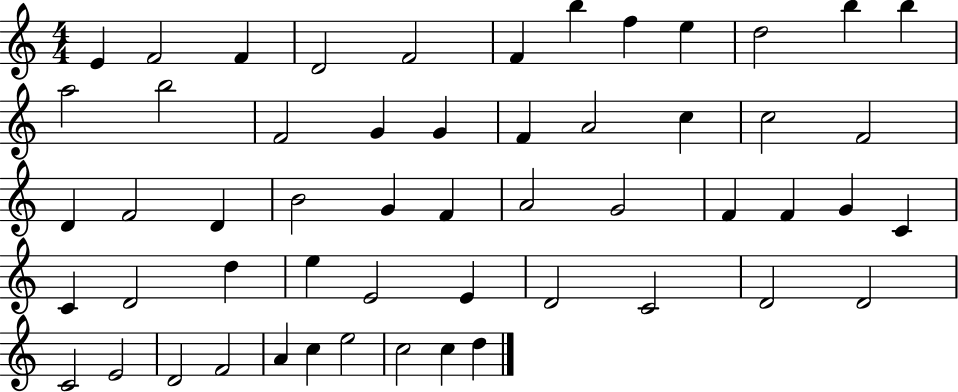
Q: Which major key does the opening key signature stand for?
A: C major